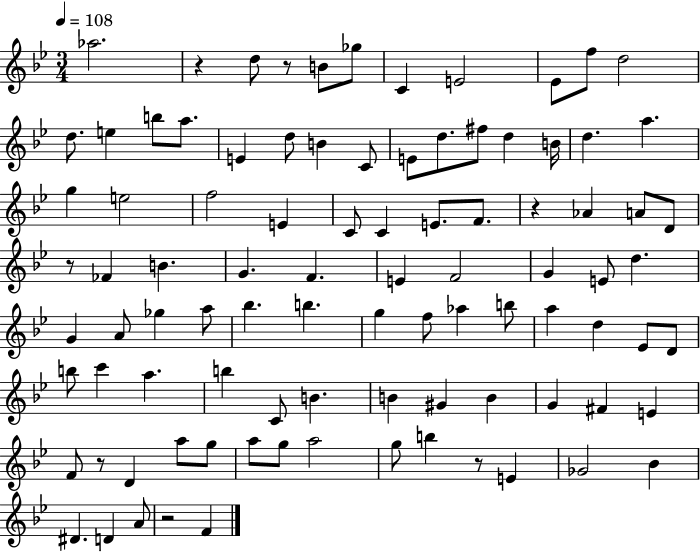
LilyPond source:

{
  \clef treble
  \numericTimeSignature
  \time 3/4
  \key bes \major
  \tempo 4 = 108
  aes''2. | r4 d''8 r8 b'8 ges''8 | c'4 e'2 | ees'8 f''8 d''2 | \break d''8. e''4 b''8 a''8. | e'4 d''8 b'4 c'8 | e'8 d''8. fis''8 d''4 b'16 | d''4. a''4. | \break g''4 e''2 | f''2 e'4 | c'8 c'4 e'8. f'8. | r4 aes'4 a'8 d'8 | \break r8 fes'4 b'4. | g'4. f'4. | e'4 f'2 | g'4 e'8 d''4. | \break g'4 a'8 ges''4 a''8 | bes''4. b''4. | g''4 f''8 aes''4 b''8 | a''4 d''4 ees'8 d'8 | \break b''8 c'''4 a''4. | b''4 c'8 b'4. | b'4 gis'4 b'4 | g'4 fis'4 e'4 | \break f'8 r8 d'4 a''8 g''8 | a''8 g''8 a''2 | g''8 b''4 r8 e'4 | ges'2 bes'4 | \break dis'4. d'4 a'8 | r2 f'4 | \bar "|."
}